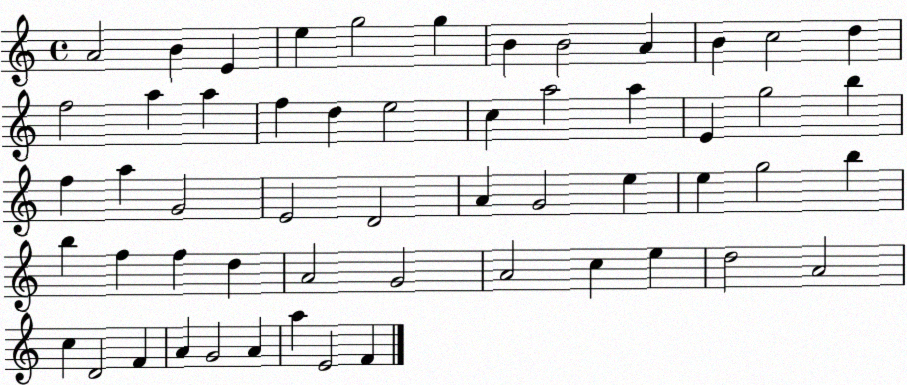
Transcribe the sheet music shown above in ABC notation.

X:1
T:
M:C
L:1/8
K:C
A4 B2 E2 | e2 g4 g2 | B2 B4 A2 | B2 c4 d2 |
f4 a2 a2 | f2 d2 e4 | c2 a4 a2 | E2 g4 b2 |
f2 a2 G4 | E4 D4 | A2 G4 e2 | e2 g4 b2 |
b2 f2 f2 d2 | A4 G4 | A4 c2 e2 | d4 A4 |
c2 D4 F2 | A2 G4 A2 | a2 E4 F2 |]